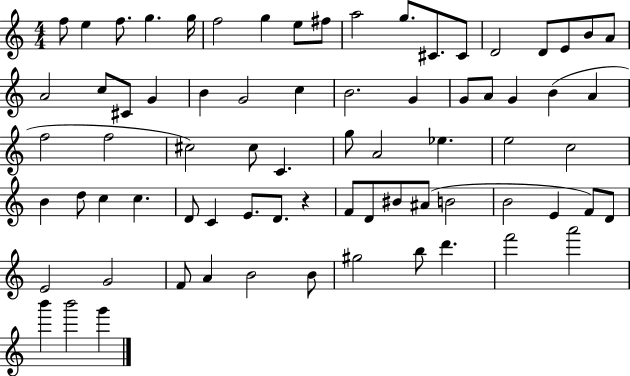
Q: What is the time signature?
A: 4/4